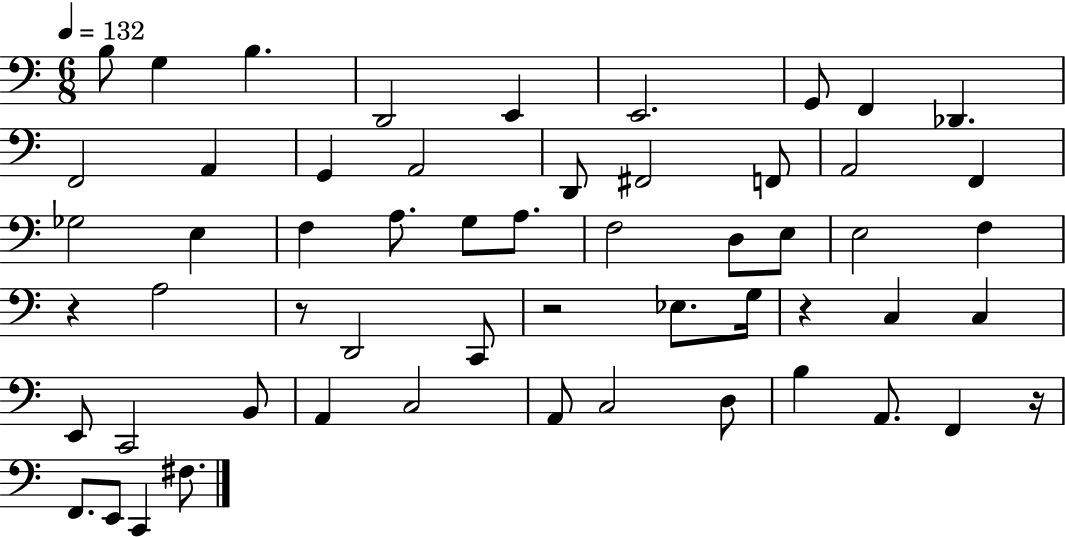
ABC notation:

X:1
T:
M:6/8
L:1/8
Q:1/4=132
K:C clef=bass
B, G,2 B,3 | D,,4 E,,2 | E,,6 | G,, F,,2 _D,,3 |
F,,4 A,,2 | G,,2 A,,4 | D,, ^F,,4 =F,, | A,,4 F,,2 |
_G,4 E,2 | F,2 A,3/2 G, A,3/2 | F,4 D, E, | E,4 F,2 |
z2 A,4 | z D,,4 C,, | z4 _E,3/2 G,/2 | z2 C,2 C,2 |
E,, C,,4 B,, | A,,2 C,4 | A,, C,4 D, | B,2 A,,3/2 F,,2 z/2 |
F,,3/2 E,, C,,2 ^F,3/2 |]